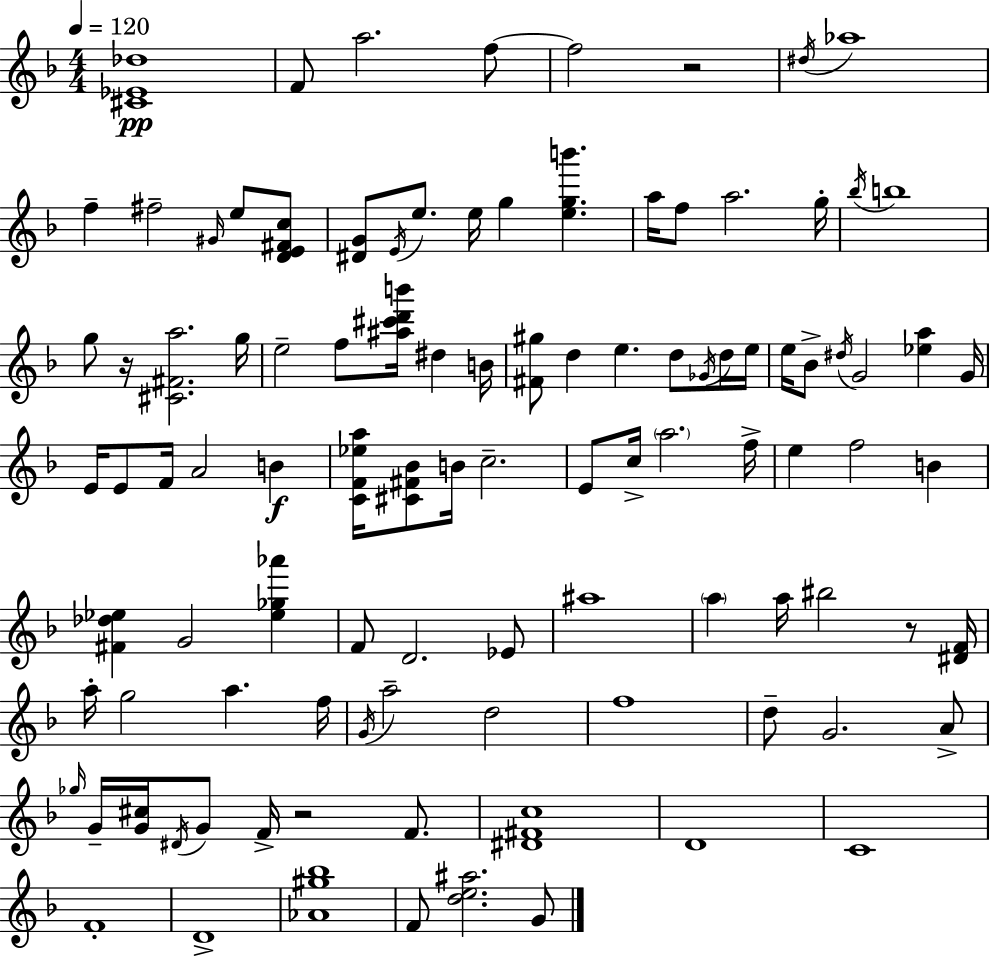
[C#4,Eb4,Db5]/w F4/e A5/h. F5/e F5/h R/h {D#5/s} Ab5/w F5/q F#5/h {G#4/s} E5/e [D4,E4,F#4,C5]/e [D#4,G4]/e {E4/s} E5/e. E5/s G5/q [E5,G5,B6]/q. A5/s F5/e A5/h. G5/s {Bb5/s} B5/w G5/e R/s [C#4,F#4,A5]/h. G5/s E5/h F5/e [A#5,C#6,D6,B6]/s D#5/q B4/s [F#4,G#5]/e D5/q E5/q. D5/e {Gb4/s} D5/s E5/s E5/s Bb4/e {D#5/s} G4/h [Eb5,A5]/q G4/s E4/s E4/e F4/s A4/h B4/q [C4,F4,Eb5,A5]/s [C#4,F#4,Bb4]/e B4/s C5/h. E4/e C5/s A5/h. F5/s E5/q F5/h B4/q [F#4,Db5,Eb5]/q G4/h [Eb5,Gb5,Ab6]/q F4/e D4/h. Eb4/e A#5/w A5/q A5/s B#5/h R/e [D#4,F4]/s A5/s G5/h A5/q. F5/s {G4/s} A5/h D5/h F5/w D5/e G4/h. A4/e {Gb5/s} G4/s [G4,C#5]/s {D#4/s} G4/e F4/s R/h F4/e. [D#4,F#4,C5]/w D4/w C4/w F4/w D4/w [Ab4,G#5,Bb5]/w F4/e [D5,E5,A#5]/h. G4/e